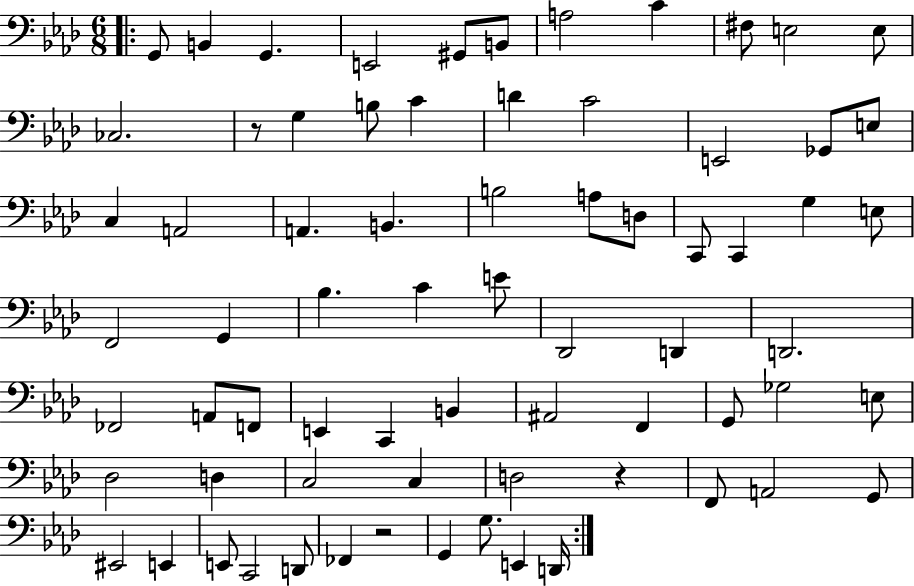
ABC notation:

X:1
T:
M:6/8
L:1/8
K:Ab clef=bass
|: G,, =B,,2 G,,3 | =E,,4 ^G,, =B,, | =A,4 C2 | ^F, =E,4 =E, |
_C,6 | z G,2 =B, C2 | =D2 C4 | =E,,4 _G,, =E, |
C,2 =A,,4 | =A,,3 =B,,3 | =B,4 =A, =D, | C,, C,,2 G,2 =E, |
F,,4 G,,2 | B,3 C2 =E | D,,4 =D,,2 | =D,,6 |
_F,,4 =A,, =F,, | =E,,2 C,,2 =B,,2 | ^A,,4 F,,2 | G,, _G,4 =E, |
D,4 =D,2 | C,4 C,2 | =D,4 z2 | F,, =A,,4 G,, |
^E,,4 =E,,2 | =E,, C,,4 =D,, | _F,,2 z4 | G,,2 G,3/2 =E,,2 =D,,/2 :|